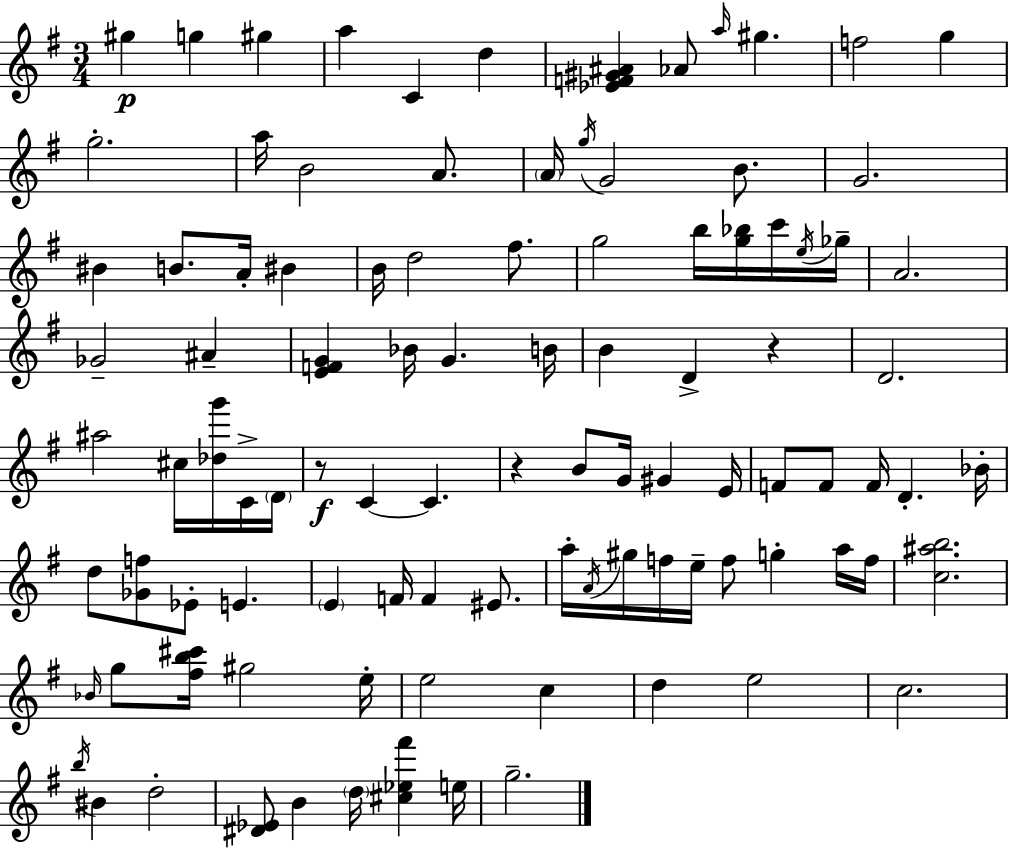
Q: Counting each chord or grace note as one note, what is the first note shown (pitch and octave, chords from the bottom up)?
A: G#5